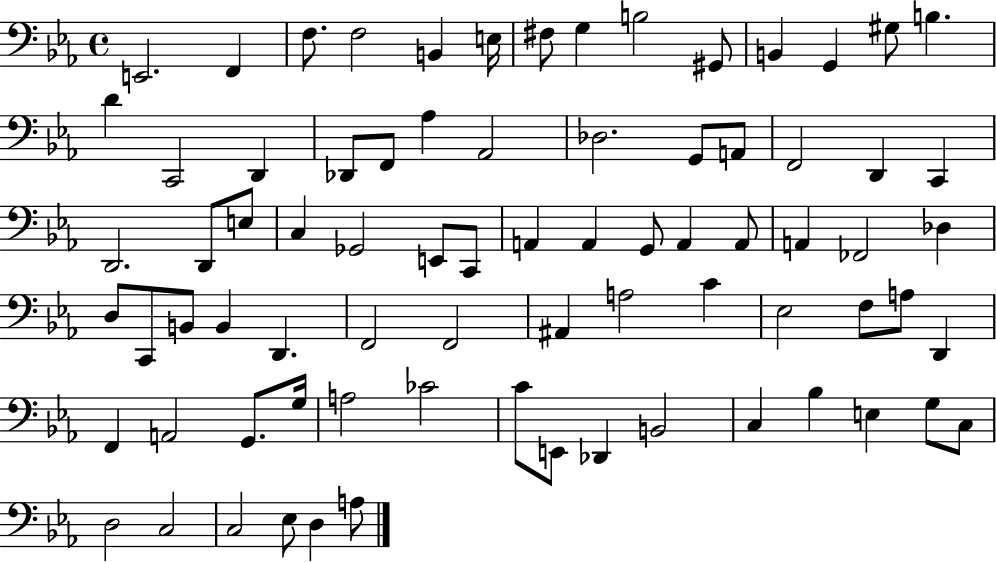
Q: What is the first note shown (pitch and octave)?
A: E2